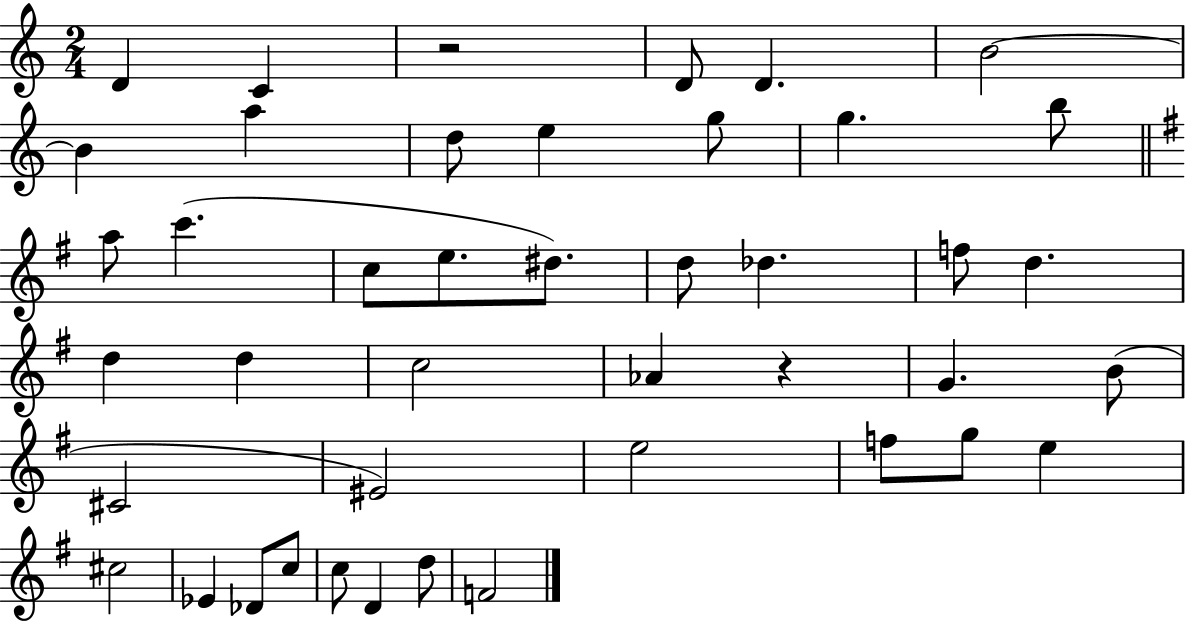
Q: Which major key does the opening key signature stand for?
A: C major